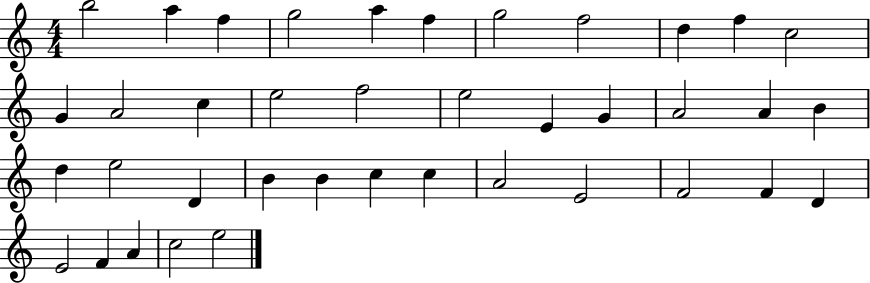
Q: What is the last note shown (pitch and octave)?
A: E5